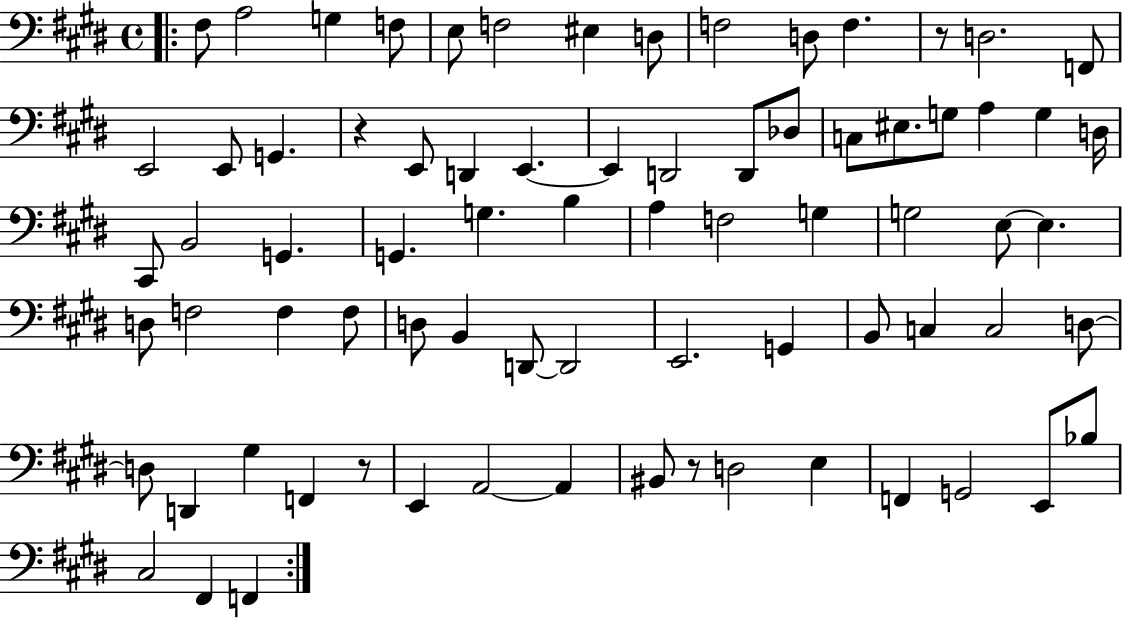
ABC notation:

X:1
T:
M:C
L:1/8
K:E clef=bass
|: F, A,4 =G,2 =F, | E, =F,4 ^E,2 =D, | =F,4 =D, =F,3 | z =D,6 =F,, |
E,,4 E,, =G,,3 | z2 E,, =D,,2 E,,3- | E,,2 =D,,4 =D,, _D, | =C, ^E,3/2 =G, A,2 =G,2 =D,/2 |
C,, B,,4 =G,,3 | =G,,3 =G,3 B,2 | A,2 =F,4 =G,2 | =G,4 E,- E,3 |
=D, =F,4 =F,2 =F, | =D, B,,2 =D,,- =D,,4 | E,,6 =G,,2 | B,, =C,2 =C,4 =D,- |
=D, =D,,2 G,2 =F,,2 z | E,,2 A,,4- A,,2 | ^B,, z =D,4 E,2 | =F,,2 =G,,4 E,, _B, |
C,4 F,,2 =F,,2 :|